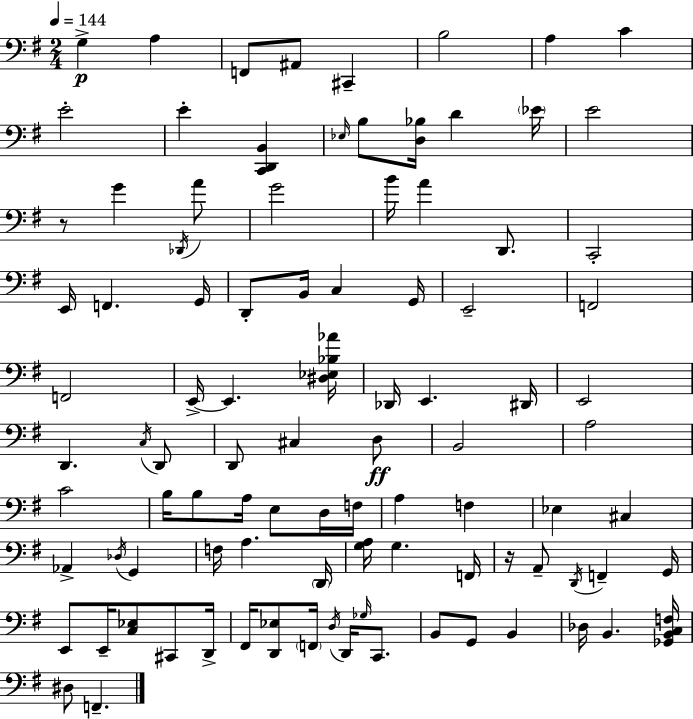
G3/q A3/q F2/e A#2/e C#2/q B3/h A3/q C4/q E4/h E4/q [C2,D2,B2]/q {Eb3/s} B3/e [D3,Bb3]/s D4/q Eb4/s E4/h R/e G4/q {Db2/s} A4/e G4/h B4/s A4/q D2/e. C2/h E2/s F2/q. G2/s D2/e B2/s C3/q G2/s E2/h F2/h F2/h E2/s E2/q. [D#3,Eb3,Bb3,Ab4]/s Db2/s E2/q. D#2/s E2/h D2/q. {C3/s} D2/e D2/e C#3/q D3/e B2/h A3/h C4/h B3/s B3/e A3/s E3/e D3/s F3/s A3/q F3/q Eb3/q C#3/q Ab2/q {Db3/s} G2/q F3/s A3/q. D2/s [G3,A3]/s G3/q. F2/s R/s A2/e {D2/s} F2/q G2/s E2/e E2/s [C3,Eb3]/e C#2/e D2/s F#2/s [D2,Eb3]/e F2/s {D3/s} D2/s {Gb3/s} C2/e. B2/e G2/e B2/q Db3/s B2/q. [Gb2,B2,C3,F3]/s D#3/e F2/q.